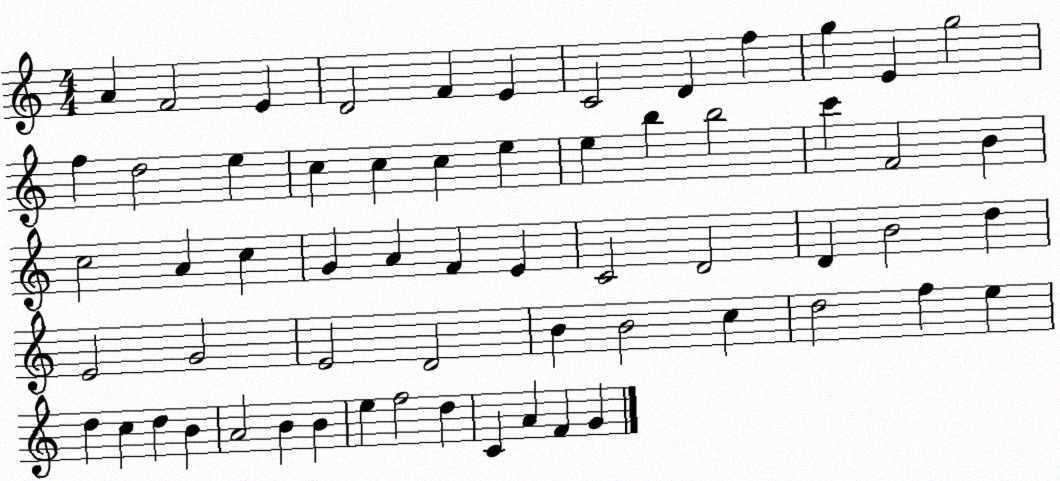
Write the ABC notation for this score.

X:1
T:
M:4/4
L:1/8
K:C
A2 F4 E2 | D4 F2 E2 | C4 D2 f2 | g2 E2 g4 |
f2 d4 e2 | c2 c2 c2 e2 | e2 b2 b4 | c'2 F4 B2 |
c4 A2 c2 | G2 A2 F2 E2 | C4 D4 | D2 B4 d2 |
E4 G4 | E4 D4 | B2 B4 c2 | d4 f2 e2 |
d2 c2 d2 B2 | A4 B2 B2 | e2 f4 d2 | C2 A2 F2 G2 |]